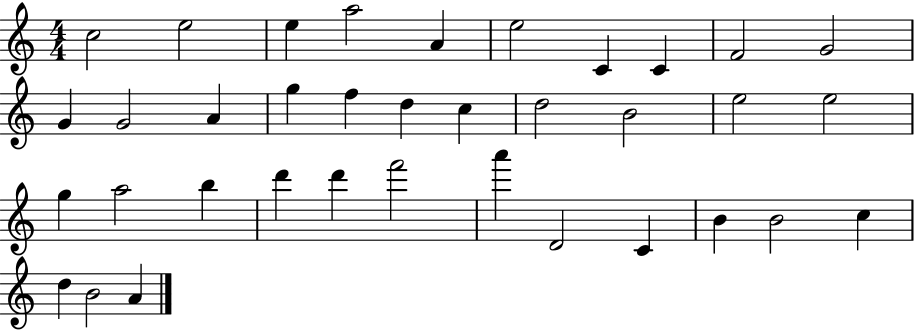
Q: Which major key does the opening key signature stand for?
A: C major